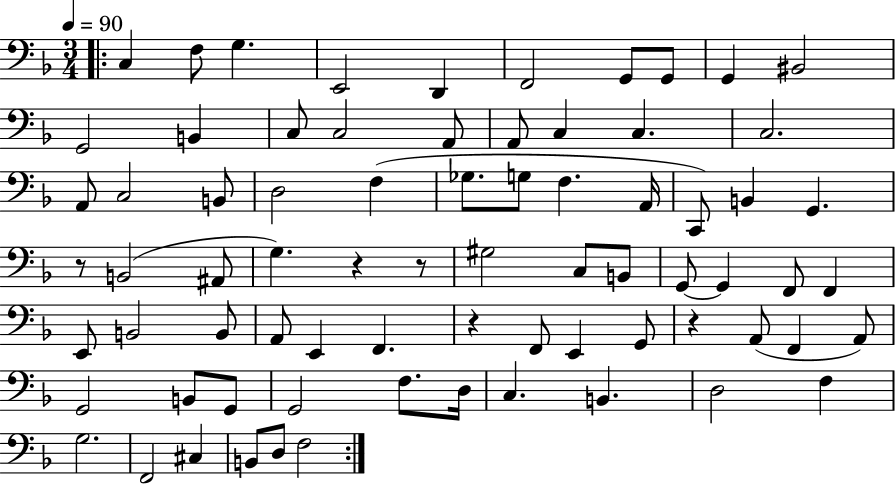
C3/q F3/e G3/q. E2/h D2/q F2/h G2/e G2/e G2/q B#2/h G2/h B2/q C3/e C3/h A2/e A2/e C3/q C3/q. C3/h. A2/e C3/h B2/e D3/h F3/q Gb3/e. G3/e F3/q. A2/s C2/e B2/q G2/q. R/e B2/h A#2/e G3/q. R/q R/e G#3/h C3/e B2/e G2/e G2/q F2/e F2/q E2/e B2/h B2/e A2/e E2/q F2/q. R/q F2/e E2/q G2/e R/q A2/e F2/q A2/e G2/h B2/e G2/e G2/h F3/e. D3/s C3/q. B2/q. D3/h F3/q G3/h. F2/h C#3/q B2/e D3/e F3/h